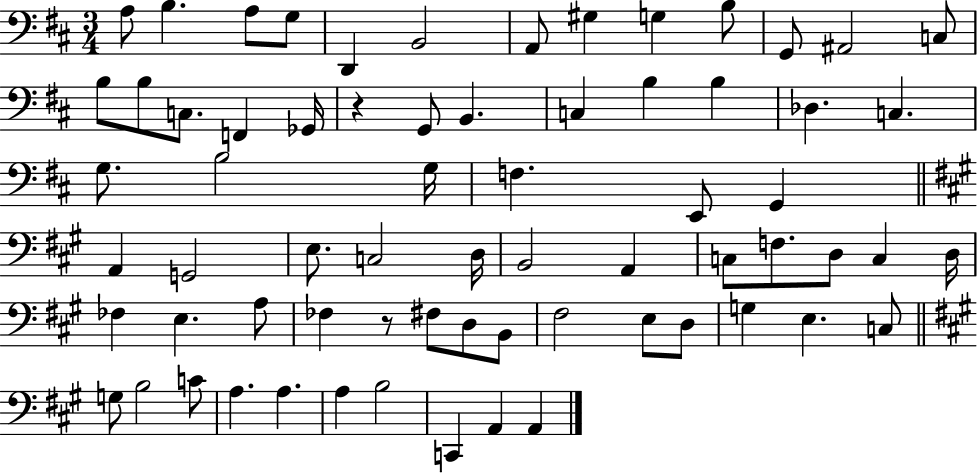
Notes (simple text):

A3/e B3/q. A3/e G3/e D2/q B2/h A2/e G#3/q G3/q B3/e G2/e A#2/h C3/e B3/e B3/e C3/e. F2/q Gb2/s R/q G2/e B2/q. C3/q B3/q B3/q Db3/q. C3/q. G3/e. B3/h G3/s F3/q. E2/e G2/q A2/q G2/h E3/e. C3/h D3/s B2/h A2/q C3/e F3/e. D3/e C3/q D3/s Fb3/q E3/q. A3/e Fb3/q R/e F#3/e D3/e B2/e F#3/h E3/e D3/e G3/q E3/q. C3/e G3/e B3/h C4/e A3/q. A3/q. A3/q B3/h C2/q A2/q A2/q